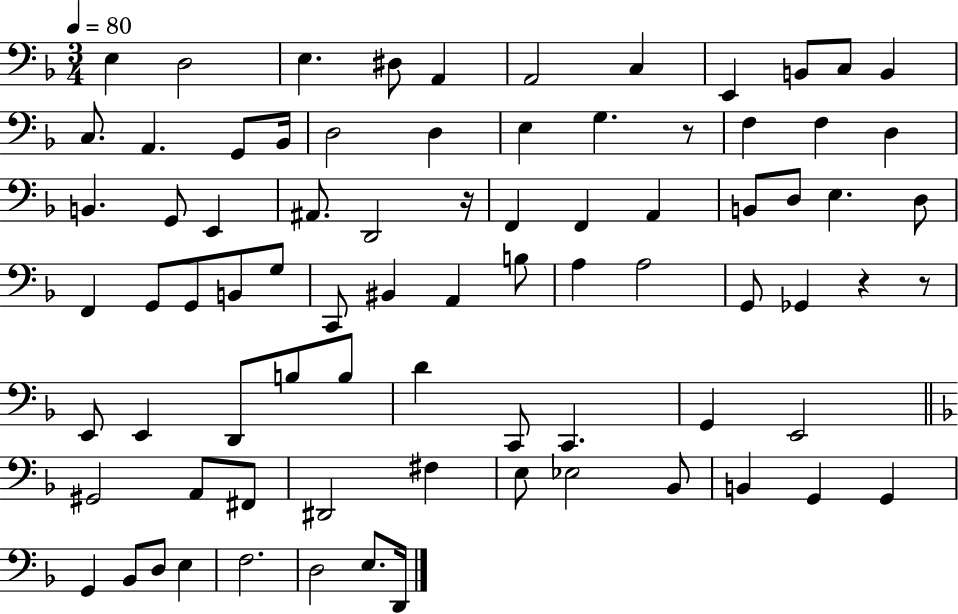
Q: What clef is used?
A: bass